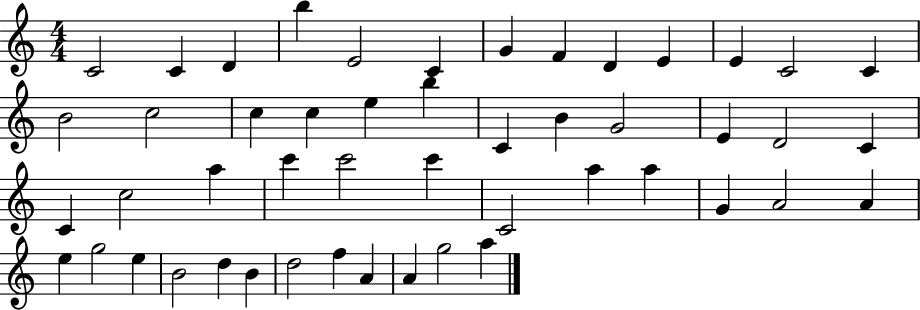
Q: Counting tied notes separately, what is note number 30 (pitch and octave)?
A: C6